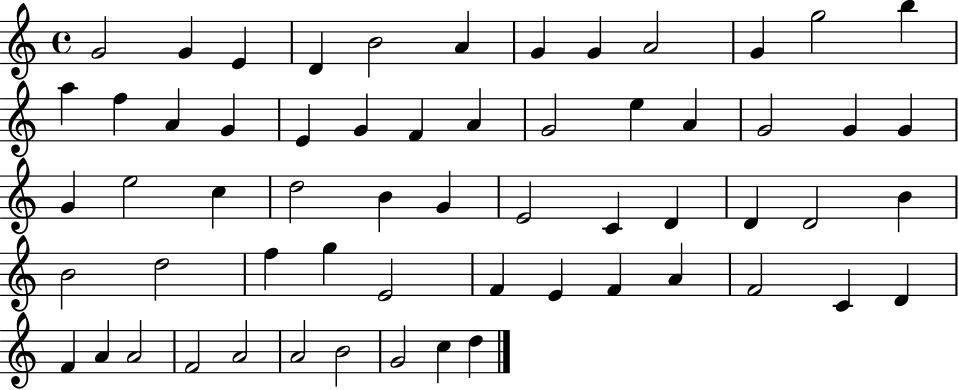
{
  \clef treble
  \time 4/4
  \defaultTimeSignature
  \key c \major
  g'2 g'4 e'4 | d'4 b'2 a'4 | g'4 g'4 a'2 | g'4 g''2 b''4 | \break a''4 f''4 a'4 g'4 | e'4 g'4 f'4 a'4 | g'2 e''4 a'4 | g'2 g'4 g'4 | \break g'4 e''2 c''4 | d''2 b'4 g'4 | e'2 c'4 d'4 | d'4 d'2 b'4 | \break b'2 d''2 | f''4 g''4 e'2 | f'4 e'4 f'4 a'4 | f'2 c'4 d'4 | \break f'4 a'4 a'2 | f'2 a'2 | a'2 b'2 | g'2 c''4 d''4 | \break \bar "|."
}